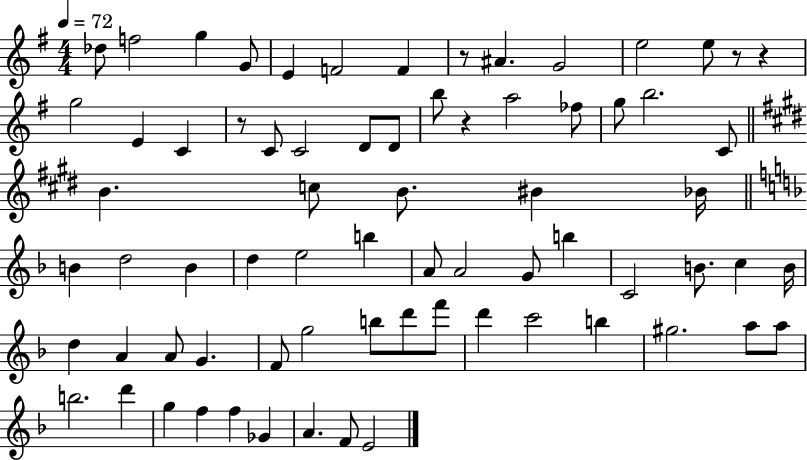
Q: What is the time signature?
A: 4/4